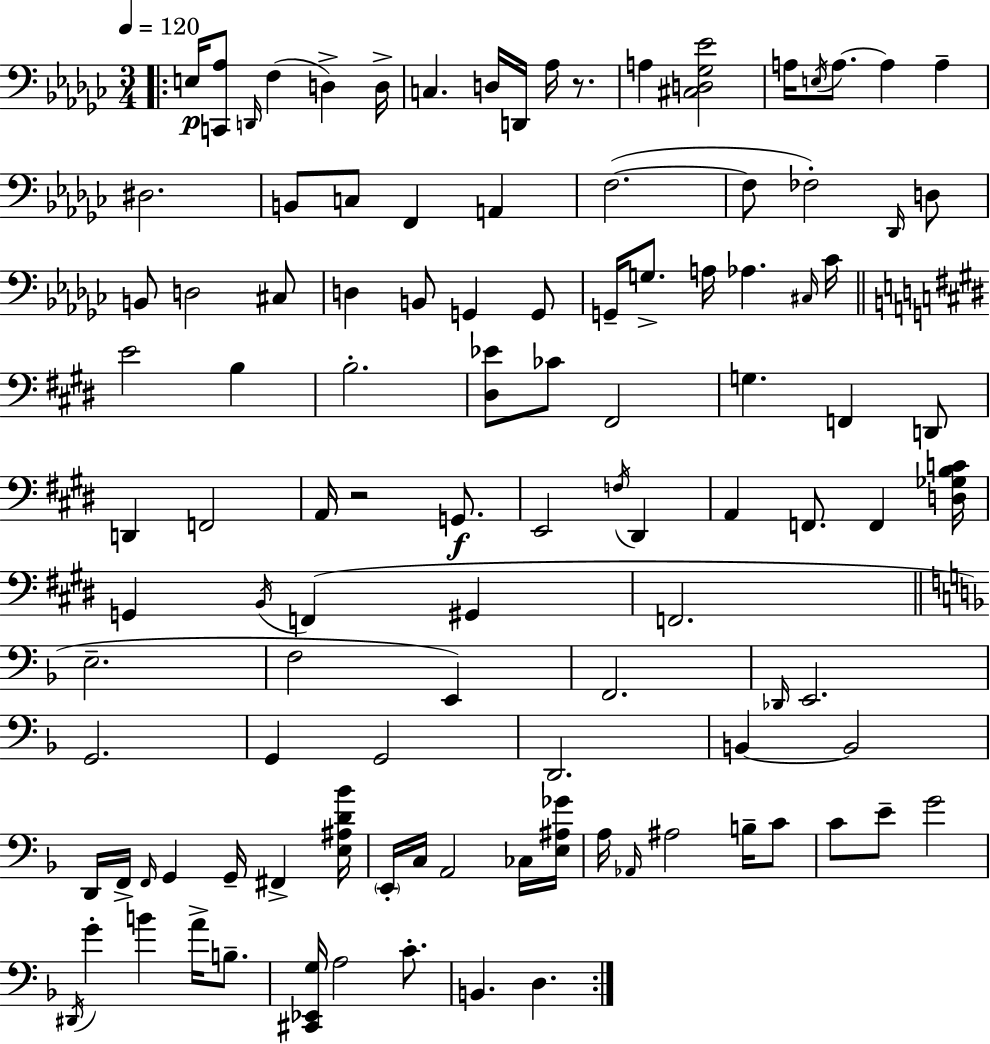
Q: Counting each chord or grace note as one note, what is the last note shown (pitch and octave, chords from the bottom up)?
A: D3